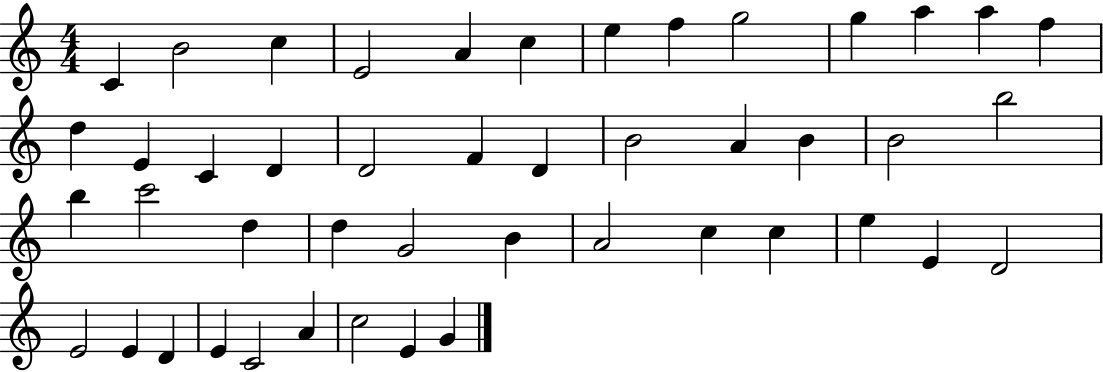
X:1
T:
M:4/4
L:1/8
K:C
C2 B4 c2 | E4 A2 c2 | e2 f2 g4 | g2 a2 a2 f2 |
d2 E2 C2 D2 | D4 F2 D2 | B4 A2 B2 | B4 b4 |
b2 c'4 d2 | d2 G4 B2 | A4 c2 c2 | e2 E2 D4 |
E4 E2 D2 | E2 C4 A2 | c4 E2 G2 |]